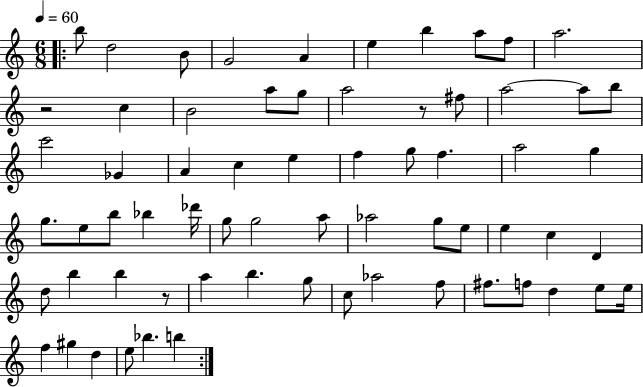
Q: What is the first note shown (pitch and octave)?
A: B5